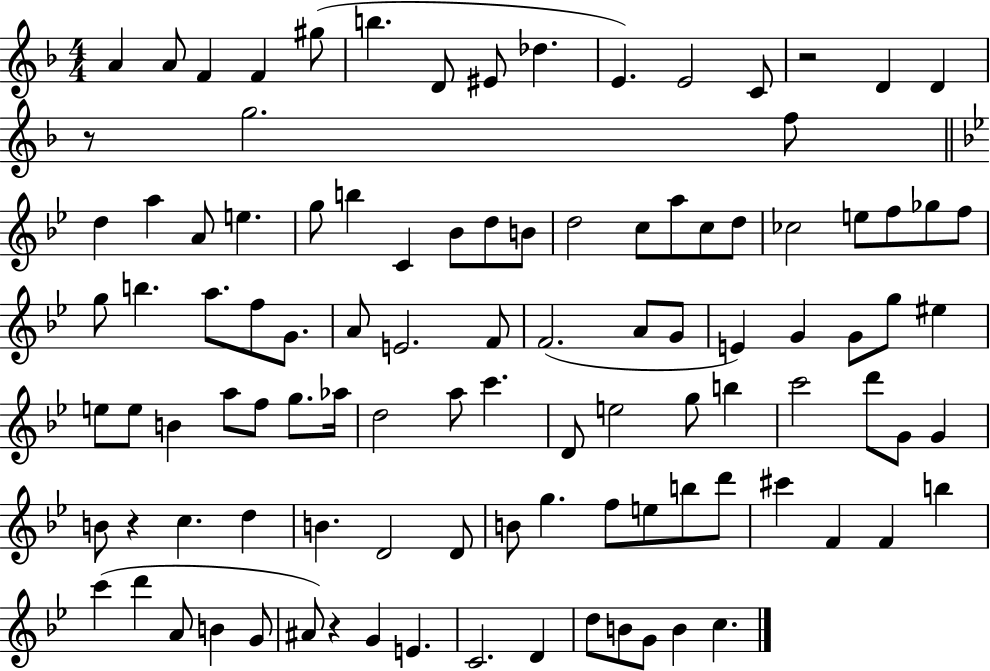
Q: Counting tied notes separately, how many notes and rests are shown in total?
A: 105